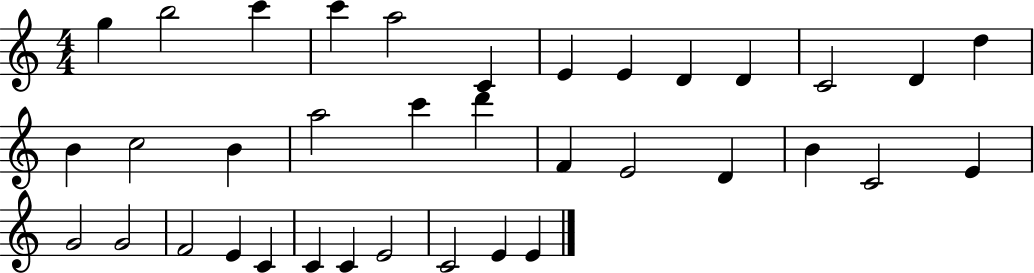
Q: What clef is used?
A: treble